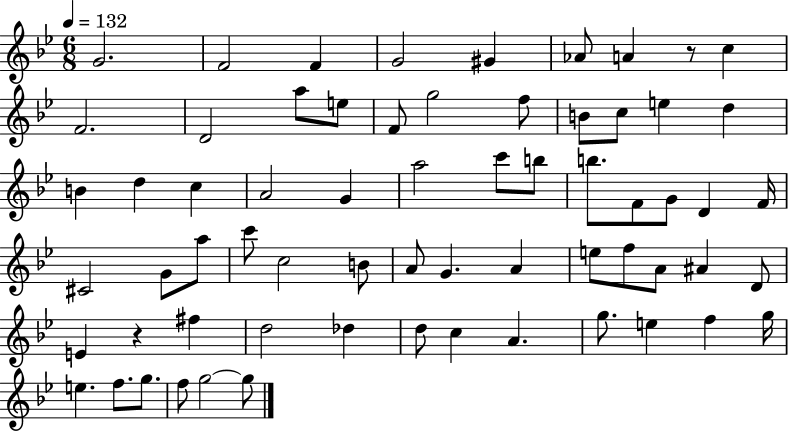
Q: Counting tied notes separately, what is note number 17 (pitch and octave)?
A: C5